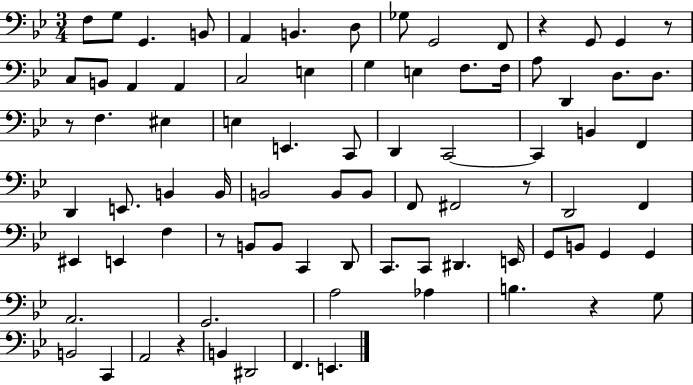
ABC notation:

X:1
T:
M:3/4
L:1/8
K:Bb clef=bass
F, G, G,,3 =B,, | A,,2 =B,,3 D, | _G, =G,,4 F,, | z2 G,, G,,2 z |
C, =B,, A,,2 A,,2 | C,4 =E,2 | G,2 =E,2 F,3/2 F,/2 | A, D,,2 D,3/2 D,3/2 |
z F,3 ^E,2 | =E,2 =E,,3 C,, | D,,2 C,,4- | C,,2 =B,,2 F,,2 |
D,,2 =E,,3/2 =B,,2 =B,,/2 | =B,,4 =B,, =B,, | F,, ^F,,4 z | D,,4 F,,2 |
^E,,2 =E,,2 F,2 | z =B,, =B,, C,,2 D,, | C,,3/2 C,, ^D,,3 =E,,/2 | G,, =B,, G,,2 G,,2 |
A,,6 | G,,6 | A,4 _A,2 | =B,3 z2 G, |
=B,,4 C,,2 | A,,4 z2 | =B,,2 ^D,,4 | F,,3 =E,,3 |]